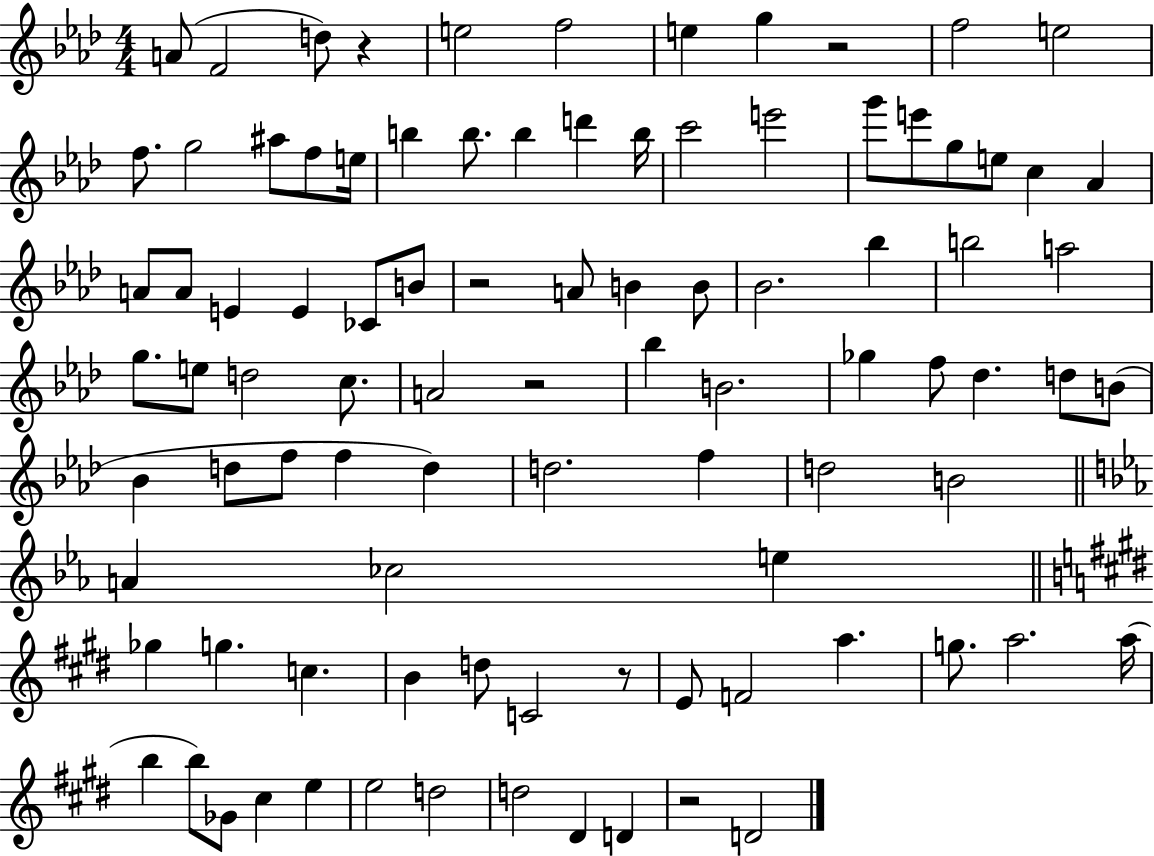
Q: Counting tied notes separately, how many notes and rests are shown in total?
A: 93